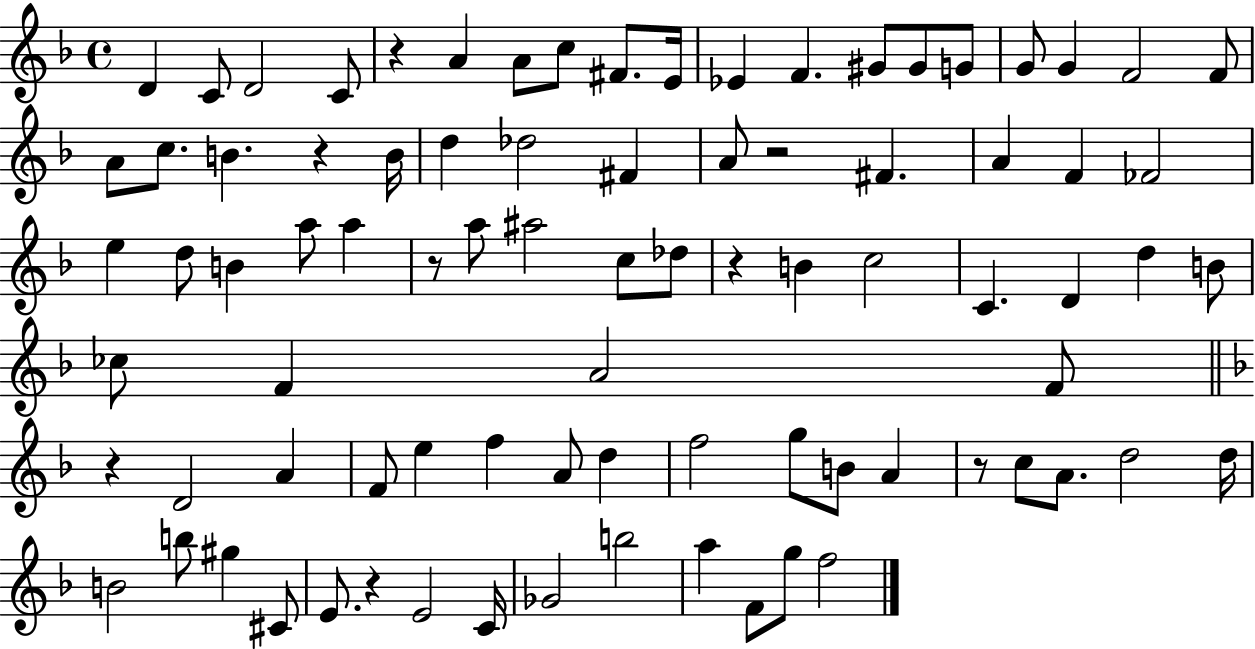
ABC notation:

X:1
T:
M:C
L:1/8
K:F
D2 C D4 C | z2 A2 A c ^F3/2 E/2 | _E2 F3 ^G ^G =G | G G2 F4 F |
A c3/2 =B3 z2 =B/2 | d2 _d4 ^F2 | A z4 ^F3 | A2 F2 _F4 |
e2 d =B2 a a2 | z a ^a4 c _d | z2 =B2 c4 | C3 D2 d2 =B |
_c F2 A4 F ||
K:F
z2 D4 A2 | F e2 f2 A d2 | f4 g =B A2 | z c A3/2 d4 d/2 |
=B4 =b ^g2 ^C | E3/2 z2 E4 C/2 | _G4 =b4 | a2 F g f4 |]